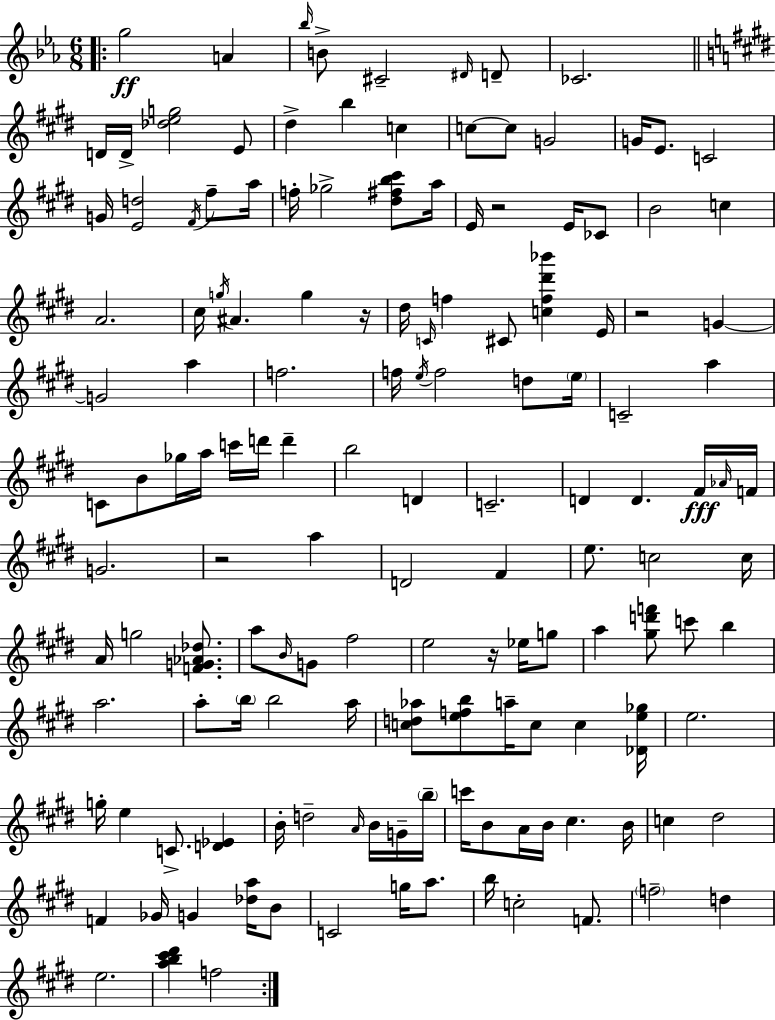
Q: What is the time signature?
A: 6/8